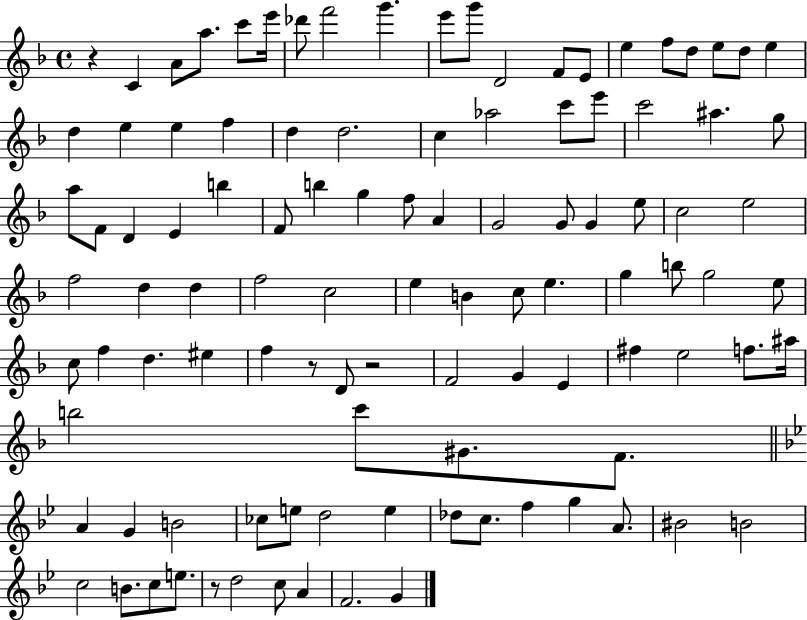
X:1
T:
M:C
L:1/8
K:F
z2 C2 A a3/2 c' e'/2 | _d' f'4 g'3 | e' g' D4 F E | e2 f d e d e2 |
d2 e2 e2 f2 | d2 d6 | c2 _a4 c' e' | c'4 ^a3 g |
a F D2 E2 =b2 | F =b2 g2 f A2 | G4 G G2 e | c4 e4 |
f4 d2 d2 | f4 c4 | e2 =B2 c e3 | g2 =b g4 e |
c f2 d3 ^e2 | f2 z D z4 | F4 G2 E2 | ^f2 e4 =f3/2 ^a/2 |
=b4 c' ^G3/2 F3/2 ||
K:Gm
A2 G2 =B4 | _c =e d4 =e2 | _d c3/2 f2 g2 A3/2 | ^B4 =B4 |
c4 =B3/2 c =e3/2 | z d4 c A2 | F6 G2 |]